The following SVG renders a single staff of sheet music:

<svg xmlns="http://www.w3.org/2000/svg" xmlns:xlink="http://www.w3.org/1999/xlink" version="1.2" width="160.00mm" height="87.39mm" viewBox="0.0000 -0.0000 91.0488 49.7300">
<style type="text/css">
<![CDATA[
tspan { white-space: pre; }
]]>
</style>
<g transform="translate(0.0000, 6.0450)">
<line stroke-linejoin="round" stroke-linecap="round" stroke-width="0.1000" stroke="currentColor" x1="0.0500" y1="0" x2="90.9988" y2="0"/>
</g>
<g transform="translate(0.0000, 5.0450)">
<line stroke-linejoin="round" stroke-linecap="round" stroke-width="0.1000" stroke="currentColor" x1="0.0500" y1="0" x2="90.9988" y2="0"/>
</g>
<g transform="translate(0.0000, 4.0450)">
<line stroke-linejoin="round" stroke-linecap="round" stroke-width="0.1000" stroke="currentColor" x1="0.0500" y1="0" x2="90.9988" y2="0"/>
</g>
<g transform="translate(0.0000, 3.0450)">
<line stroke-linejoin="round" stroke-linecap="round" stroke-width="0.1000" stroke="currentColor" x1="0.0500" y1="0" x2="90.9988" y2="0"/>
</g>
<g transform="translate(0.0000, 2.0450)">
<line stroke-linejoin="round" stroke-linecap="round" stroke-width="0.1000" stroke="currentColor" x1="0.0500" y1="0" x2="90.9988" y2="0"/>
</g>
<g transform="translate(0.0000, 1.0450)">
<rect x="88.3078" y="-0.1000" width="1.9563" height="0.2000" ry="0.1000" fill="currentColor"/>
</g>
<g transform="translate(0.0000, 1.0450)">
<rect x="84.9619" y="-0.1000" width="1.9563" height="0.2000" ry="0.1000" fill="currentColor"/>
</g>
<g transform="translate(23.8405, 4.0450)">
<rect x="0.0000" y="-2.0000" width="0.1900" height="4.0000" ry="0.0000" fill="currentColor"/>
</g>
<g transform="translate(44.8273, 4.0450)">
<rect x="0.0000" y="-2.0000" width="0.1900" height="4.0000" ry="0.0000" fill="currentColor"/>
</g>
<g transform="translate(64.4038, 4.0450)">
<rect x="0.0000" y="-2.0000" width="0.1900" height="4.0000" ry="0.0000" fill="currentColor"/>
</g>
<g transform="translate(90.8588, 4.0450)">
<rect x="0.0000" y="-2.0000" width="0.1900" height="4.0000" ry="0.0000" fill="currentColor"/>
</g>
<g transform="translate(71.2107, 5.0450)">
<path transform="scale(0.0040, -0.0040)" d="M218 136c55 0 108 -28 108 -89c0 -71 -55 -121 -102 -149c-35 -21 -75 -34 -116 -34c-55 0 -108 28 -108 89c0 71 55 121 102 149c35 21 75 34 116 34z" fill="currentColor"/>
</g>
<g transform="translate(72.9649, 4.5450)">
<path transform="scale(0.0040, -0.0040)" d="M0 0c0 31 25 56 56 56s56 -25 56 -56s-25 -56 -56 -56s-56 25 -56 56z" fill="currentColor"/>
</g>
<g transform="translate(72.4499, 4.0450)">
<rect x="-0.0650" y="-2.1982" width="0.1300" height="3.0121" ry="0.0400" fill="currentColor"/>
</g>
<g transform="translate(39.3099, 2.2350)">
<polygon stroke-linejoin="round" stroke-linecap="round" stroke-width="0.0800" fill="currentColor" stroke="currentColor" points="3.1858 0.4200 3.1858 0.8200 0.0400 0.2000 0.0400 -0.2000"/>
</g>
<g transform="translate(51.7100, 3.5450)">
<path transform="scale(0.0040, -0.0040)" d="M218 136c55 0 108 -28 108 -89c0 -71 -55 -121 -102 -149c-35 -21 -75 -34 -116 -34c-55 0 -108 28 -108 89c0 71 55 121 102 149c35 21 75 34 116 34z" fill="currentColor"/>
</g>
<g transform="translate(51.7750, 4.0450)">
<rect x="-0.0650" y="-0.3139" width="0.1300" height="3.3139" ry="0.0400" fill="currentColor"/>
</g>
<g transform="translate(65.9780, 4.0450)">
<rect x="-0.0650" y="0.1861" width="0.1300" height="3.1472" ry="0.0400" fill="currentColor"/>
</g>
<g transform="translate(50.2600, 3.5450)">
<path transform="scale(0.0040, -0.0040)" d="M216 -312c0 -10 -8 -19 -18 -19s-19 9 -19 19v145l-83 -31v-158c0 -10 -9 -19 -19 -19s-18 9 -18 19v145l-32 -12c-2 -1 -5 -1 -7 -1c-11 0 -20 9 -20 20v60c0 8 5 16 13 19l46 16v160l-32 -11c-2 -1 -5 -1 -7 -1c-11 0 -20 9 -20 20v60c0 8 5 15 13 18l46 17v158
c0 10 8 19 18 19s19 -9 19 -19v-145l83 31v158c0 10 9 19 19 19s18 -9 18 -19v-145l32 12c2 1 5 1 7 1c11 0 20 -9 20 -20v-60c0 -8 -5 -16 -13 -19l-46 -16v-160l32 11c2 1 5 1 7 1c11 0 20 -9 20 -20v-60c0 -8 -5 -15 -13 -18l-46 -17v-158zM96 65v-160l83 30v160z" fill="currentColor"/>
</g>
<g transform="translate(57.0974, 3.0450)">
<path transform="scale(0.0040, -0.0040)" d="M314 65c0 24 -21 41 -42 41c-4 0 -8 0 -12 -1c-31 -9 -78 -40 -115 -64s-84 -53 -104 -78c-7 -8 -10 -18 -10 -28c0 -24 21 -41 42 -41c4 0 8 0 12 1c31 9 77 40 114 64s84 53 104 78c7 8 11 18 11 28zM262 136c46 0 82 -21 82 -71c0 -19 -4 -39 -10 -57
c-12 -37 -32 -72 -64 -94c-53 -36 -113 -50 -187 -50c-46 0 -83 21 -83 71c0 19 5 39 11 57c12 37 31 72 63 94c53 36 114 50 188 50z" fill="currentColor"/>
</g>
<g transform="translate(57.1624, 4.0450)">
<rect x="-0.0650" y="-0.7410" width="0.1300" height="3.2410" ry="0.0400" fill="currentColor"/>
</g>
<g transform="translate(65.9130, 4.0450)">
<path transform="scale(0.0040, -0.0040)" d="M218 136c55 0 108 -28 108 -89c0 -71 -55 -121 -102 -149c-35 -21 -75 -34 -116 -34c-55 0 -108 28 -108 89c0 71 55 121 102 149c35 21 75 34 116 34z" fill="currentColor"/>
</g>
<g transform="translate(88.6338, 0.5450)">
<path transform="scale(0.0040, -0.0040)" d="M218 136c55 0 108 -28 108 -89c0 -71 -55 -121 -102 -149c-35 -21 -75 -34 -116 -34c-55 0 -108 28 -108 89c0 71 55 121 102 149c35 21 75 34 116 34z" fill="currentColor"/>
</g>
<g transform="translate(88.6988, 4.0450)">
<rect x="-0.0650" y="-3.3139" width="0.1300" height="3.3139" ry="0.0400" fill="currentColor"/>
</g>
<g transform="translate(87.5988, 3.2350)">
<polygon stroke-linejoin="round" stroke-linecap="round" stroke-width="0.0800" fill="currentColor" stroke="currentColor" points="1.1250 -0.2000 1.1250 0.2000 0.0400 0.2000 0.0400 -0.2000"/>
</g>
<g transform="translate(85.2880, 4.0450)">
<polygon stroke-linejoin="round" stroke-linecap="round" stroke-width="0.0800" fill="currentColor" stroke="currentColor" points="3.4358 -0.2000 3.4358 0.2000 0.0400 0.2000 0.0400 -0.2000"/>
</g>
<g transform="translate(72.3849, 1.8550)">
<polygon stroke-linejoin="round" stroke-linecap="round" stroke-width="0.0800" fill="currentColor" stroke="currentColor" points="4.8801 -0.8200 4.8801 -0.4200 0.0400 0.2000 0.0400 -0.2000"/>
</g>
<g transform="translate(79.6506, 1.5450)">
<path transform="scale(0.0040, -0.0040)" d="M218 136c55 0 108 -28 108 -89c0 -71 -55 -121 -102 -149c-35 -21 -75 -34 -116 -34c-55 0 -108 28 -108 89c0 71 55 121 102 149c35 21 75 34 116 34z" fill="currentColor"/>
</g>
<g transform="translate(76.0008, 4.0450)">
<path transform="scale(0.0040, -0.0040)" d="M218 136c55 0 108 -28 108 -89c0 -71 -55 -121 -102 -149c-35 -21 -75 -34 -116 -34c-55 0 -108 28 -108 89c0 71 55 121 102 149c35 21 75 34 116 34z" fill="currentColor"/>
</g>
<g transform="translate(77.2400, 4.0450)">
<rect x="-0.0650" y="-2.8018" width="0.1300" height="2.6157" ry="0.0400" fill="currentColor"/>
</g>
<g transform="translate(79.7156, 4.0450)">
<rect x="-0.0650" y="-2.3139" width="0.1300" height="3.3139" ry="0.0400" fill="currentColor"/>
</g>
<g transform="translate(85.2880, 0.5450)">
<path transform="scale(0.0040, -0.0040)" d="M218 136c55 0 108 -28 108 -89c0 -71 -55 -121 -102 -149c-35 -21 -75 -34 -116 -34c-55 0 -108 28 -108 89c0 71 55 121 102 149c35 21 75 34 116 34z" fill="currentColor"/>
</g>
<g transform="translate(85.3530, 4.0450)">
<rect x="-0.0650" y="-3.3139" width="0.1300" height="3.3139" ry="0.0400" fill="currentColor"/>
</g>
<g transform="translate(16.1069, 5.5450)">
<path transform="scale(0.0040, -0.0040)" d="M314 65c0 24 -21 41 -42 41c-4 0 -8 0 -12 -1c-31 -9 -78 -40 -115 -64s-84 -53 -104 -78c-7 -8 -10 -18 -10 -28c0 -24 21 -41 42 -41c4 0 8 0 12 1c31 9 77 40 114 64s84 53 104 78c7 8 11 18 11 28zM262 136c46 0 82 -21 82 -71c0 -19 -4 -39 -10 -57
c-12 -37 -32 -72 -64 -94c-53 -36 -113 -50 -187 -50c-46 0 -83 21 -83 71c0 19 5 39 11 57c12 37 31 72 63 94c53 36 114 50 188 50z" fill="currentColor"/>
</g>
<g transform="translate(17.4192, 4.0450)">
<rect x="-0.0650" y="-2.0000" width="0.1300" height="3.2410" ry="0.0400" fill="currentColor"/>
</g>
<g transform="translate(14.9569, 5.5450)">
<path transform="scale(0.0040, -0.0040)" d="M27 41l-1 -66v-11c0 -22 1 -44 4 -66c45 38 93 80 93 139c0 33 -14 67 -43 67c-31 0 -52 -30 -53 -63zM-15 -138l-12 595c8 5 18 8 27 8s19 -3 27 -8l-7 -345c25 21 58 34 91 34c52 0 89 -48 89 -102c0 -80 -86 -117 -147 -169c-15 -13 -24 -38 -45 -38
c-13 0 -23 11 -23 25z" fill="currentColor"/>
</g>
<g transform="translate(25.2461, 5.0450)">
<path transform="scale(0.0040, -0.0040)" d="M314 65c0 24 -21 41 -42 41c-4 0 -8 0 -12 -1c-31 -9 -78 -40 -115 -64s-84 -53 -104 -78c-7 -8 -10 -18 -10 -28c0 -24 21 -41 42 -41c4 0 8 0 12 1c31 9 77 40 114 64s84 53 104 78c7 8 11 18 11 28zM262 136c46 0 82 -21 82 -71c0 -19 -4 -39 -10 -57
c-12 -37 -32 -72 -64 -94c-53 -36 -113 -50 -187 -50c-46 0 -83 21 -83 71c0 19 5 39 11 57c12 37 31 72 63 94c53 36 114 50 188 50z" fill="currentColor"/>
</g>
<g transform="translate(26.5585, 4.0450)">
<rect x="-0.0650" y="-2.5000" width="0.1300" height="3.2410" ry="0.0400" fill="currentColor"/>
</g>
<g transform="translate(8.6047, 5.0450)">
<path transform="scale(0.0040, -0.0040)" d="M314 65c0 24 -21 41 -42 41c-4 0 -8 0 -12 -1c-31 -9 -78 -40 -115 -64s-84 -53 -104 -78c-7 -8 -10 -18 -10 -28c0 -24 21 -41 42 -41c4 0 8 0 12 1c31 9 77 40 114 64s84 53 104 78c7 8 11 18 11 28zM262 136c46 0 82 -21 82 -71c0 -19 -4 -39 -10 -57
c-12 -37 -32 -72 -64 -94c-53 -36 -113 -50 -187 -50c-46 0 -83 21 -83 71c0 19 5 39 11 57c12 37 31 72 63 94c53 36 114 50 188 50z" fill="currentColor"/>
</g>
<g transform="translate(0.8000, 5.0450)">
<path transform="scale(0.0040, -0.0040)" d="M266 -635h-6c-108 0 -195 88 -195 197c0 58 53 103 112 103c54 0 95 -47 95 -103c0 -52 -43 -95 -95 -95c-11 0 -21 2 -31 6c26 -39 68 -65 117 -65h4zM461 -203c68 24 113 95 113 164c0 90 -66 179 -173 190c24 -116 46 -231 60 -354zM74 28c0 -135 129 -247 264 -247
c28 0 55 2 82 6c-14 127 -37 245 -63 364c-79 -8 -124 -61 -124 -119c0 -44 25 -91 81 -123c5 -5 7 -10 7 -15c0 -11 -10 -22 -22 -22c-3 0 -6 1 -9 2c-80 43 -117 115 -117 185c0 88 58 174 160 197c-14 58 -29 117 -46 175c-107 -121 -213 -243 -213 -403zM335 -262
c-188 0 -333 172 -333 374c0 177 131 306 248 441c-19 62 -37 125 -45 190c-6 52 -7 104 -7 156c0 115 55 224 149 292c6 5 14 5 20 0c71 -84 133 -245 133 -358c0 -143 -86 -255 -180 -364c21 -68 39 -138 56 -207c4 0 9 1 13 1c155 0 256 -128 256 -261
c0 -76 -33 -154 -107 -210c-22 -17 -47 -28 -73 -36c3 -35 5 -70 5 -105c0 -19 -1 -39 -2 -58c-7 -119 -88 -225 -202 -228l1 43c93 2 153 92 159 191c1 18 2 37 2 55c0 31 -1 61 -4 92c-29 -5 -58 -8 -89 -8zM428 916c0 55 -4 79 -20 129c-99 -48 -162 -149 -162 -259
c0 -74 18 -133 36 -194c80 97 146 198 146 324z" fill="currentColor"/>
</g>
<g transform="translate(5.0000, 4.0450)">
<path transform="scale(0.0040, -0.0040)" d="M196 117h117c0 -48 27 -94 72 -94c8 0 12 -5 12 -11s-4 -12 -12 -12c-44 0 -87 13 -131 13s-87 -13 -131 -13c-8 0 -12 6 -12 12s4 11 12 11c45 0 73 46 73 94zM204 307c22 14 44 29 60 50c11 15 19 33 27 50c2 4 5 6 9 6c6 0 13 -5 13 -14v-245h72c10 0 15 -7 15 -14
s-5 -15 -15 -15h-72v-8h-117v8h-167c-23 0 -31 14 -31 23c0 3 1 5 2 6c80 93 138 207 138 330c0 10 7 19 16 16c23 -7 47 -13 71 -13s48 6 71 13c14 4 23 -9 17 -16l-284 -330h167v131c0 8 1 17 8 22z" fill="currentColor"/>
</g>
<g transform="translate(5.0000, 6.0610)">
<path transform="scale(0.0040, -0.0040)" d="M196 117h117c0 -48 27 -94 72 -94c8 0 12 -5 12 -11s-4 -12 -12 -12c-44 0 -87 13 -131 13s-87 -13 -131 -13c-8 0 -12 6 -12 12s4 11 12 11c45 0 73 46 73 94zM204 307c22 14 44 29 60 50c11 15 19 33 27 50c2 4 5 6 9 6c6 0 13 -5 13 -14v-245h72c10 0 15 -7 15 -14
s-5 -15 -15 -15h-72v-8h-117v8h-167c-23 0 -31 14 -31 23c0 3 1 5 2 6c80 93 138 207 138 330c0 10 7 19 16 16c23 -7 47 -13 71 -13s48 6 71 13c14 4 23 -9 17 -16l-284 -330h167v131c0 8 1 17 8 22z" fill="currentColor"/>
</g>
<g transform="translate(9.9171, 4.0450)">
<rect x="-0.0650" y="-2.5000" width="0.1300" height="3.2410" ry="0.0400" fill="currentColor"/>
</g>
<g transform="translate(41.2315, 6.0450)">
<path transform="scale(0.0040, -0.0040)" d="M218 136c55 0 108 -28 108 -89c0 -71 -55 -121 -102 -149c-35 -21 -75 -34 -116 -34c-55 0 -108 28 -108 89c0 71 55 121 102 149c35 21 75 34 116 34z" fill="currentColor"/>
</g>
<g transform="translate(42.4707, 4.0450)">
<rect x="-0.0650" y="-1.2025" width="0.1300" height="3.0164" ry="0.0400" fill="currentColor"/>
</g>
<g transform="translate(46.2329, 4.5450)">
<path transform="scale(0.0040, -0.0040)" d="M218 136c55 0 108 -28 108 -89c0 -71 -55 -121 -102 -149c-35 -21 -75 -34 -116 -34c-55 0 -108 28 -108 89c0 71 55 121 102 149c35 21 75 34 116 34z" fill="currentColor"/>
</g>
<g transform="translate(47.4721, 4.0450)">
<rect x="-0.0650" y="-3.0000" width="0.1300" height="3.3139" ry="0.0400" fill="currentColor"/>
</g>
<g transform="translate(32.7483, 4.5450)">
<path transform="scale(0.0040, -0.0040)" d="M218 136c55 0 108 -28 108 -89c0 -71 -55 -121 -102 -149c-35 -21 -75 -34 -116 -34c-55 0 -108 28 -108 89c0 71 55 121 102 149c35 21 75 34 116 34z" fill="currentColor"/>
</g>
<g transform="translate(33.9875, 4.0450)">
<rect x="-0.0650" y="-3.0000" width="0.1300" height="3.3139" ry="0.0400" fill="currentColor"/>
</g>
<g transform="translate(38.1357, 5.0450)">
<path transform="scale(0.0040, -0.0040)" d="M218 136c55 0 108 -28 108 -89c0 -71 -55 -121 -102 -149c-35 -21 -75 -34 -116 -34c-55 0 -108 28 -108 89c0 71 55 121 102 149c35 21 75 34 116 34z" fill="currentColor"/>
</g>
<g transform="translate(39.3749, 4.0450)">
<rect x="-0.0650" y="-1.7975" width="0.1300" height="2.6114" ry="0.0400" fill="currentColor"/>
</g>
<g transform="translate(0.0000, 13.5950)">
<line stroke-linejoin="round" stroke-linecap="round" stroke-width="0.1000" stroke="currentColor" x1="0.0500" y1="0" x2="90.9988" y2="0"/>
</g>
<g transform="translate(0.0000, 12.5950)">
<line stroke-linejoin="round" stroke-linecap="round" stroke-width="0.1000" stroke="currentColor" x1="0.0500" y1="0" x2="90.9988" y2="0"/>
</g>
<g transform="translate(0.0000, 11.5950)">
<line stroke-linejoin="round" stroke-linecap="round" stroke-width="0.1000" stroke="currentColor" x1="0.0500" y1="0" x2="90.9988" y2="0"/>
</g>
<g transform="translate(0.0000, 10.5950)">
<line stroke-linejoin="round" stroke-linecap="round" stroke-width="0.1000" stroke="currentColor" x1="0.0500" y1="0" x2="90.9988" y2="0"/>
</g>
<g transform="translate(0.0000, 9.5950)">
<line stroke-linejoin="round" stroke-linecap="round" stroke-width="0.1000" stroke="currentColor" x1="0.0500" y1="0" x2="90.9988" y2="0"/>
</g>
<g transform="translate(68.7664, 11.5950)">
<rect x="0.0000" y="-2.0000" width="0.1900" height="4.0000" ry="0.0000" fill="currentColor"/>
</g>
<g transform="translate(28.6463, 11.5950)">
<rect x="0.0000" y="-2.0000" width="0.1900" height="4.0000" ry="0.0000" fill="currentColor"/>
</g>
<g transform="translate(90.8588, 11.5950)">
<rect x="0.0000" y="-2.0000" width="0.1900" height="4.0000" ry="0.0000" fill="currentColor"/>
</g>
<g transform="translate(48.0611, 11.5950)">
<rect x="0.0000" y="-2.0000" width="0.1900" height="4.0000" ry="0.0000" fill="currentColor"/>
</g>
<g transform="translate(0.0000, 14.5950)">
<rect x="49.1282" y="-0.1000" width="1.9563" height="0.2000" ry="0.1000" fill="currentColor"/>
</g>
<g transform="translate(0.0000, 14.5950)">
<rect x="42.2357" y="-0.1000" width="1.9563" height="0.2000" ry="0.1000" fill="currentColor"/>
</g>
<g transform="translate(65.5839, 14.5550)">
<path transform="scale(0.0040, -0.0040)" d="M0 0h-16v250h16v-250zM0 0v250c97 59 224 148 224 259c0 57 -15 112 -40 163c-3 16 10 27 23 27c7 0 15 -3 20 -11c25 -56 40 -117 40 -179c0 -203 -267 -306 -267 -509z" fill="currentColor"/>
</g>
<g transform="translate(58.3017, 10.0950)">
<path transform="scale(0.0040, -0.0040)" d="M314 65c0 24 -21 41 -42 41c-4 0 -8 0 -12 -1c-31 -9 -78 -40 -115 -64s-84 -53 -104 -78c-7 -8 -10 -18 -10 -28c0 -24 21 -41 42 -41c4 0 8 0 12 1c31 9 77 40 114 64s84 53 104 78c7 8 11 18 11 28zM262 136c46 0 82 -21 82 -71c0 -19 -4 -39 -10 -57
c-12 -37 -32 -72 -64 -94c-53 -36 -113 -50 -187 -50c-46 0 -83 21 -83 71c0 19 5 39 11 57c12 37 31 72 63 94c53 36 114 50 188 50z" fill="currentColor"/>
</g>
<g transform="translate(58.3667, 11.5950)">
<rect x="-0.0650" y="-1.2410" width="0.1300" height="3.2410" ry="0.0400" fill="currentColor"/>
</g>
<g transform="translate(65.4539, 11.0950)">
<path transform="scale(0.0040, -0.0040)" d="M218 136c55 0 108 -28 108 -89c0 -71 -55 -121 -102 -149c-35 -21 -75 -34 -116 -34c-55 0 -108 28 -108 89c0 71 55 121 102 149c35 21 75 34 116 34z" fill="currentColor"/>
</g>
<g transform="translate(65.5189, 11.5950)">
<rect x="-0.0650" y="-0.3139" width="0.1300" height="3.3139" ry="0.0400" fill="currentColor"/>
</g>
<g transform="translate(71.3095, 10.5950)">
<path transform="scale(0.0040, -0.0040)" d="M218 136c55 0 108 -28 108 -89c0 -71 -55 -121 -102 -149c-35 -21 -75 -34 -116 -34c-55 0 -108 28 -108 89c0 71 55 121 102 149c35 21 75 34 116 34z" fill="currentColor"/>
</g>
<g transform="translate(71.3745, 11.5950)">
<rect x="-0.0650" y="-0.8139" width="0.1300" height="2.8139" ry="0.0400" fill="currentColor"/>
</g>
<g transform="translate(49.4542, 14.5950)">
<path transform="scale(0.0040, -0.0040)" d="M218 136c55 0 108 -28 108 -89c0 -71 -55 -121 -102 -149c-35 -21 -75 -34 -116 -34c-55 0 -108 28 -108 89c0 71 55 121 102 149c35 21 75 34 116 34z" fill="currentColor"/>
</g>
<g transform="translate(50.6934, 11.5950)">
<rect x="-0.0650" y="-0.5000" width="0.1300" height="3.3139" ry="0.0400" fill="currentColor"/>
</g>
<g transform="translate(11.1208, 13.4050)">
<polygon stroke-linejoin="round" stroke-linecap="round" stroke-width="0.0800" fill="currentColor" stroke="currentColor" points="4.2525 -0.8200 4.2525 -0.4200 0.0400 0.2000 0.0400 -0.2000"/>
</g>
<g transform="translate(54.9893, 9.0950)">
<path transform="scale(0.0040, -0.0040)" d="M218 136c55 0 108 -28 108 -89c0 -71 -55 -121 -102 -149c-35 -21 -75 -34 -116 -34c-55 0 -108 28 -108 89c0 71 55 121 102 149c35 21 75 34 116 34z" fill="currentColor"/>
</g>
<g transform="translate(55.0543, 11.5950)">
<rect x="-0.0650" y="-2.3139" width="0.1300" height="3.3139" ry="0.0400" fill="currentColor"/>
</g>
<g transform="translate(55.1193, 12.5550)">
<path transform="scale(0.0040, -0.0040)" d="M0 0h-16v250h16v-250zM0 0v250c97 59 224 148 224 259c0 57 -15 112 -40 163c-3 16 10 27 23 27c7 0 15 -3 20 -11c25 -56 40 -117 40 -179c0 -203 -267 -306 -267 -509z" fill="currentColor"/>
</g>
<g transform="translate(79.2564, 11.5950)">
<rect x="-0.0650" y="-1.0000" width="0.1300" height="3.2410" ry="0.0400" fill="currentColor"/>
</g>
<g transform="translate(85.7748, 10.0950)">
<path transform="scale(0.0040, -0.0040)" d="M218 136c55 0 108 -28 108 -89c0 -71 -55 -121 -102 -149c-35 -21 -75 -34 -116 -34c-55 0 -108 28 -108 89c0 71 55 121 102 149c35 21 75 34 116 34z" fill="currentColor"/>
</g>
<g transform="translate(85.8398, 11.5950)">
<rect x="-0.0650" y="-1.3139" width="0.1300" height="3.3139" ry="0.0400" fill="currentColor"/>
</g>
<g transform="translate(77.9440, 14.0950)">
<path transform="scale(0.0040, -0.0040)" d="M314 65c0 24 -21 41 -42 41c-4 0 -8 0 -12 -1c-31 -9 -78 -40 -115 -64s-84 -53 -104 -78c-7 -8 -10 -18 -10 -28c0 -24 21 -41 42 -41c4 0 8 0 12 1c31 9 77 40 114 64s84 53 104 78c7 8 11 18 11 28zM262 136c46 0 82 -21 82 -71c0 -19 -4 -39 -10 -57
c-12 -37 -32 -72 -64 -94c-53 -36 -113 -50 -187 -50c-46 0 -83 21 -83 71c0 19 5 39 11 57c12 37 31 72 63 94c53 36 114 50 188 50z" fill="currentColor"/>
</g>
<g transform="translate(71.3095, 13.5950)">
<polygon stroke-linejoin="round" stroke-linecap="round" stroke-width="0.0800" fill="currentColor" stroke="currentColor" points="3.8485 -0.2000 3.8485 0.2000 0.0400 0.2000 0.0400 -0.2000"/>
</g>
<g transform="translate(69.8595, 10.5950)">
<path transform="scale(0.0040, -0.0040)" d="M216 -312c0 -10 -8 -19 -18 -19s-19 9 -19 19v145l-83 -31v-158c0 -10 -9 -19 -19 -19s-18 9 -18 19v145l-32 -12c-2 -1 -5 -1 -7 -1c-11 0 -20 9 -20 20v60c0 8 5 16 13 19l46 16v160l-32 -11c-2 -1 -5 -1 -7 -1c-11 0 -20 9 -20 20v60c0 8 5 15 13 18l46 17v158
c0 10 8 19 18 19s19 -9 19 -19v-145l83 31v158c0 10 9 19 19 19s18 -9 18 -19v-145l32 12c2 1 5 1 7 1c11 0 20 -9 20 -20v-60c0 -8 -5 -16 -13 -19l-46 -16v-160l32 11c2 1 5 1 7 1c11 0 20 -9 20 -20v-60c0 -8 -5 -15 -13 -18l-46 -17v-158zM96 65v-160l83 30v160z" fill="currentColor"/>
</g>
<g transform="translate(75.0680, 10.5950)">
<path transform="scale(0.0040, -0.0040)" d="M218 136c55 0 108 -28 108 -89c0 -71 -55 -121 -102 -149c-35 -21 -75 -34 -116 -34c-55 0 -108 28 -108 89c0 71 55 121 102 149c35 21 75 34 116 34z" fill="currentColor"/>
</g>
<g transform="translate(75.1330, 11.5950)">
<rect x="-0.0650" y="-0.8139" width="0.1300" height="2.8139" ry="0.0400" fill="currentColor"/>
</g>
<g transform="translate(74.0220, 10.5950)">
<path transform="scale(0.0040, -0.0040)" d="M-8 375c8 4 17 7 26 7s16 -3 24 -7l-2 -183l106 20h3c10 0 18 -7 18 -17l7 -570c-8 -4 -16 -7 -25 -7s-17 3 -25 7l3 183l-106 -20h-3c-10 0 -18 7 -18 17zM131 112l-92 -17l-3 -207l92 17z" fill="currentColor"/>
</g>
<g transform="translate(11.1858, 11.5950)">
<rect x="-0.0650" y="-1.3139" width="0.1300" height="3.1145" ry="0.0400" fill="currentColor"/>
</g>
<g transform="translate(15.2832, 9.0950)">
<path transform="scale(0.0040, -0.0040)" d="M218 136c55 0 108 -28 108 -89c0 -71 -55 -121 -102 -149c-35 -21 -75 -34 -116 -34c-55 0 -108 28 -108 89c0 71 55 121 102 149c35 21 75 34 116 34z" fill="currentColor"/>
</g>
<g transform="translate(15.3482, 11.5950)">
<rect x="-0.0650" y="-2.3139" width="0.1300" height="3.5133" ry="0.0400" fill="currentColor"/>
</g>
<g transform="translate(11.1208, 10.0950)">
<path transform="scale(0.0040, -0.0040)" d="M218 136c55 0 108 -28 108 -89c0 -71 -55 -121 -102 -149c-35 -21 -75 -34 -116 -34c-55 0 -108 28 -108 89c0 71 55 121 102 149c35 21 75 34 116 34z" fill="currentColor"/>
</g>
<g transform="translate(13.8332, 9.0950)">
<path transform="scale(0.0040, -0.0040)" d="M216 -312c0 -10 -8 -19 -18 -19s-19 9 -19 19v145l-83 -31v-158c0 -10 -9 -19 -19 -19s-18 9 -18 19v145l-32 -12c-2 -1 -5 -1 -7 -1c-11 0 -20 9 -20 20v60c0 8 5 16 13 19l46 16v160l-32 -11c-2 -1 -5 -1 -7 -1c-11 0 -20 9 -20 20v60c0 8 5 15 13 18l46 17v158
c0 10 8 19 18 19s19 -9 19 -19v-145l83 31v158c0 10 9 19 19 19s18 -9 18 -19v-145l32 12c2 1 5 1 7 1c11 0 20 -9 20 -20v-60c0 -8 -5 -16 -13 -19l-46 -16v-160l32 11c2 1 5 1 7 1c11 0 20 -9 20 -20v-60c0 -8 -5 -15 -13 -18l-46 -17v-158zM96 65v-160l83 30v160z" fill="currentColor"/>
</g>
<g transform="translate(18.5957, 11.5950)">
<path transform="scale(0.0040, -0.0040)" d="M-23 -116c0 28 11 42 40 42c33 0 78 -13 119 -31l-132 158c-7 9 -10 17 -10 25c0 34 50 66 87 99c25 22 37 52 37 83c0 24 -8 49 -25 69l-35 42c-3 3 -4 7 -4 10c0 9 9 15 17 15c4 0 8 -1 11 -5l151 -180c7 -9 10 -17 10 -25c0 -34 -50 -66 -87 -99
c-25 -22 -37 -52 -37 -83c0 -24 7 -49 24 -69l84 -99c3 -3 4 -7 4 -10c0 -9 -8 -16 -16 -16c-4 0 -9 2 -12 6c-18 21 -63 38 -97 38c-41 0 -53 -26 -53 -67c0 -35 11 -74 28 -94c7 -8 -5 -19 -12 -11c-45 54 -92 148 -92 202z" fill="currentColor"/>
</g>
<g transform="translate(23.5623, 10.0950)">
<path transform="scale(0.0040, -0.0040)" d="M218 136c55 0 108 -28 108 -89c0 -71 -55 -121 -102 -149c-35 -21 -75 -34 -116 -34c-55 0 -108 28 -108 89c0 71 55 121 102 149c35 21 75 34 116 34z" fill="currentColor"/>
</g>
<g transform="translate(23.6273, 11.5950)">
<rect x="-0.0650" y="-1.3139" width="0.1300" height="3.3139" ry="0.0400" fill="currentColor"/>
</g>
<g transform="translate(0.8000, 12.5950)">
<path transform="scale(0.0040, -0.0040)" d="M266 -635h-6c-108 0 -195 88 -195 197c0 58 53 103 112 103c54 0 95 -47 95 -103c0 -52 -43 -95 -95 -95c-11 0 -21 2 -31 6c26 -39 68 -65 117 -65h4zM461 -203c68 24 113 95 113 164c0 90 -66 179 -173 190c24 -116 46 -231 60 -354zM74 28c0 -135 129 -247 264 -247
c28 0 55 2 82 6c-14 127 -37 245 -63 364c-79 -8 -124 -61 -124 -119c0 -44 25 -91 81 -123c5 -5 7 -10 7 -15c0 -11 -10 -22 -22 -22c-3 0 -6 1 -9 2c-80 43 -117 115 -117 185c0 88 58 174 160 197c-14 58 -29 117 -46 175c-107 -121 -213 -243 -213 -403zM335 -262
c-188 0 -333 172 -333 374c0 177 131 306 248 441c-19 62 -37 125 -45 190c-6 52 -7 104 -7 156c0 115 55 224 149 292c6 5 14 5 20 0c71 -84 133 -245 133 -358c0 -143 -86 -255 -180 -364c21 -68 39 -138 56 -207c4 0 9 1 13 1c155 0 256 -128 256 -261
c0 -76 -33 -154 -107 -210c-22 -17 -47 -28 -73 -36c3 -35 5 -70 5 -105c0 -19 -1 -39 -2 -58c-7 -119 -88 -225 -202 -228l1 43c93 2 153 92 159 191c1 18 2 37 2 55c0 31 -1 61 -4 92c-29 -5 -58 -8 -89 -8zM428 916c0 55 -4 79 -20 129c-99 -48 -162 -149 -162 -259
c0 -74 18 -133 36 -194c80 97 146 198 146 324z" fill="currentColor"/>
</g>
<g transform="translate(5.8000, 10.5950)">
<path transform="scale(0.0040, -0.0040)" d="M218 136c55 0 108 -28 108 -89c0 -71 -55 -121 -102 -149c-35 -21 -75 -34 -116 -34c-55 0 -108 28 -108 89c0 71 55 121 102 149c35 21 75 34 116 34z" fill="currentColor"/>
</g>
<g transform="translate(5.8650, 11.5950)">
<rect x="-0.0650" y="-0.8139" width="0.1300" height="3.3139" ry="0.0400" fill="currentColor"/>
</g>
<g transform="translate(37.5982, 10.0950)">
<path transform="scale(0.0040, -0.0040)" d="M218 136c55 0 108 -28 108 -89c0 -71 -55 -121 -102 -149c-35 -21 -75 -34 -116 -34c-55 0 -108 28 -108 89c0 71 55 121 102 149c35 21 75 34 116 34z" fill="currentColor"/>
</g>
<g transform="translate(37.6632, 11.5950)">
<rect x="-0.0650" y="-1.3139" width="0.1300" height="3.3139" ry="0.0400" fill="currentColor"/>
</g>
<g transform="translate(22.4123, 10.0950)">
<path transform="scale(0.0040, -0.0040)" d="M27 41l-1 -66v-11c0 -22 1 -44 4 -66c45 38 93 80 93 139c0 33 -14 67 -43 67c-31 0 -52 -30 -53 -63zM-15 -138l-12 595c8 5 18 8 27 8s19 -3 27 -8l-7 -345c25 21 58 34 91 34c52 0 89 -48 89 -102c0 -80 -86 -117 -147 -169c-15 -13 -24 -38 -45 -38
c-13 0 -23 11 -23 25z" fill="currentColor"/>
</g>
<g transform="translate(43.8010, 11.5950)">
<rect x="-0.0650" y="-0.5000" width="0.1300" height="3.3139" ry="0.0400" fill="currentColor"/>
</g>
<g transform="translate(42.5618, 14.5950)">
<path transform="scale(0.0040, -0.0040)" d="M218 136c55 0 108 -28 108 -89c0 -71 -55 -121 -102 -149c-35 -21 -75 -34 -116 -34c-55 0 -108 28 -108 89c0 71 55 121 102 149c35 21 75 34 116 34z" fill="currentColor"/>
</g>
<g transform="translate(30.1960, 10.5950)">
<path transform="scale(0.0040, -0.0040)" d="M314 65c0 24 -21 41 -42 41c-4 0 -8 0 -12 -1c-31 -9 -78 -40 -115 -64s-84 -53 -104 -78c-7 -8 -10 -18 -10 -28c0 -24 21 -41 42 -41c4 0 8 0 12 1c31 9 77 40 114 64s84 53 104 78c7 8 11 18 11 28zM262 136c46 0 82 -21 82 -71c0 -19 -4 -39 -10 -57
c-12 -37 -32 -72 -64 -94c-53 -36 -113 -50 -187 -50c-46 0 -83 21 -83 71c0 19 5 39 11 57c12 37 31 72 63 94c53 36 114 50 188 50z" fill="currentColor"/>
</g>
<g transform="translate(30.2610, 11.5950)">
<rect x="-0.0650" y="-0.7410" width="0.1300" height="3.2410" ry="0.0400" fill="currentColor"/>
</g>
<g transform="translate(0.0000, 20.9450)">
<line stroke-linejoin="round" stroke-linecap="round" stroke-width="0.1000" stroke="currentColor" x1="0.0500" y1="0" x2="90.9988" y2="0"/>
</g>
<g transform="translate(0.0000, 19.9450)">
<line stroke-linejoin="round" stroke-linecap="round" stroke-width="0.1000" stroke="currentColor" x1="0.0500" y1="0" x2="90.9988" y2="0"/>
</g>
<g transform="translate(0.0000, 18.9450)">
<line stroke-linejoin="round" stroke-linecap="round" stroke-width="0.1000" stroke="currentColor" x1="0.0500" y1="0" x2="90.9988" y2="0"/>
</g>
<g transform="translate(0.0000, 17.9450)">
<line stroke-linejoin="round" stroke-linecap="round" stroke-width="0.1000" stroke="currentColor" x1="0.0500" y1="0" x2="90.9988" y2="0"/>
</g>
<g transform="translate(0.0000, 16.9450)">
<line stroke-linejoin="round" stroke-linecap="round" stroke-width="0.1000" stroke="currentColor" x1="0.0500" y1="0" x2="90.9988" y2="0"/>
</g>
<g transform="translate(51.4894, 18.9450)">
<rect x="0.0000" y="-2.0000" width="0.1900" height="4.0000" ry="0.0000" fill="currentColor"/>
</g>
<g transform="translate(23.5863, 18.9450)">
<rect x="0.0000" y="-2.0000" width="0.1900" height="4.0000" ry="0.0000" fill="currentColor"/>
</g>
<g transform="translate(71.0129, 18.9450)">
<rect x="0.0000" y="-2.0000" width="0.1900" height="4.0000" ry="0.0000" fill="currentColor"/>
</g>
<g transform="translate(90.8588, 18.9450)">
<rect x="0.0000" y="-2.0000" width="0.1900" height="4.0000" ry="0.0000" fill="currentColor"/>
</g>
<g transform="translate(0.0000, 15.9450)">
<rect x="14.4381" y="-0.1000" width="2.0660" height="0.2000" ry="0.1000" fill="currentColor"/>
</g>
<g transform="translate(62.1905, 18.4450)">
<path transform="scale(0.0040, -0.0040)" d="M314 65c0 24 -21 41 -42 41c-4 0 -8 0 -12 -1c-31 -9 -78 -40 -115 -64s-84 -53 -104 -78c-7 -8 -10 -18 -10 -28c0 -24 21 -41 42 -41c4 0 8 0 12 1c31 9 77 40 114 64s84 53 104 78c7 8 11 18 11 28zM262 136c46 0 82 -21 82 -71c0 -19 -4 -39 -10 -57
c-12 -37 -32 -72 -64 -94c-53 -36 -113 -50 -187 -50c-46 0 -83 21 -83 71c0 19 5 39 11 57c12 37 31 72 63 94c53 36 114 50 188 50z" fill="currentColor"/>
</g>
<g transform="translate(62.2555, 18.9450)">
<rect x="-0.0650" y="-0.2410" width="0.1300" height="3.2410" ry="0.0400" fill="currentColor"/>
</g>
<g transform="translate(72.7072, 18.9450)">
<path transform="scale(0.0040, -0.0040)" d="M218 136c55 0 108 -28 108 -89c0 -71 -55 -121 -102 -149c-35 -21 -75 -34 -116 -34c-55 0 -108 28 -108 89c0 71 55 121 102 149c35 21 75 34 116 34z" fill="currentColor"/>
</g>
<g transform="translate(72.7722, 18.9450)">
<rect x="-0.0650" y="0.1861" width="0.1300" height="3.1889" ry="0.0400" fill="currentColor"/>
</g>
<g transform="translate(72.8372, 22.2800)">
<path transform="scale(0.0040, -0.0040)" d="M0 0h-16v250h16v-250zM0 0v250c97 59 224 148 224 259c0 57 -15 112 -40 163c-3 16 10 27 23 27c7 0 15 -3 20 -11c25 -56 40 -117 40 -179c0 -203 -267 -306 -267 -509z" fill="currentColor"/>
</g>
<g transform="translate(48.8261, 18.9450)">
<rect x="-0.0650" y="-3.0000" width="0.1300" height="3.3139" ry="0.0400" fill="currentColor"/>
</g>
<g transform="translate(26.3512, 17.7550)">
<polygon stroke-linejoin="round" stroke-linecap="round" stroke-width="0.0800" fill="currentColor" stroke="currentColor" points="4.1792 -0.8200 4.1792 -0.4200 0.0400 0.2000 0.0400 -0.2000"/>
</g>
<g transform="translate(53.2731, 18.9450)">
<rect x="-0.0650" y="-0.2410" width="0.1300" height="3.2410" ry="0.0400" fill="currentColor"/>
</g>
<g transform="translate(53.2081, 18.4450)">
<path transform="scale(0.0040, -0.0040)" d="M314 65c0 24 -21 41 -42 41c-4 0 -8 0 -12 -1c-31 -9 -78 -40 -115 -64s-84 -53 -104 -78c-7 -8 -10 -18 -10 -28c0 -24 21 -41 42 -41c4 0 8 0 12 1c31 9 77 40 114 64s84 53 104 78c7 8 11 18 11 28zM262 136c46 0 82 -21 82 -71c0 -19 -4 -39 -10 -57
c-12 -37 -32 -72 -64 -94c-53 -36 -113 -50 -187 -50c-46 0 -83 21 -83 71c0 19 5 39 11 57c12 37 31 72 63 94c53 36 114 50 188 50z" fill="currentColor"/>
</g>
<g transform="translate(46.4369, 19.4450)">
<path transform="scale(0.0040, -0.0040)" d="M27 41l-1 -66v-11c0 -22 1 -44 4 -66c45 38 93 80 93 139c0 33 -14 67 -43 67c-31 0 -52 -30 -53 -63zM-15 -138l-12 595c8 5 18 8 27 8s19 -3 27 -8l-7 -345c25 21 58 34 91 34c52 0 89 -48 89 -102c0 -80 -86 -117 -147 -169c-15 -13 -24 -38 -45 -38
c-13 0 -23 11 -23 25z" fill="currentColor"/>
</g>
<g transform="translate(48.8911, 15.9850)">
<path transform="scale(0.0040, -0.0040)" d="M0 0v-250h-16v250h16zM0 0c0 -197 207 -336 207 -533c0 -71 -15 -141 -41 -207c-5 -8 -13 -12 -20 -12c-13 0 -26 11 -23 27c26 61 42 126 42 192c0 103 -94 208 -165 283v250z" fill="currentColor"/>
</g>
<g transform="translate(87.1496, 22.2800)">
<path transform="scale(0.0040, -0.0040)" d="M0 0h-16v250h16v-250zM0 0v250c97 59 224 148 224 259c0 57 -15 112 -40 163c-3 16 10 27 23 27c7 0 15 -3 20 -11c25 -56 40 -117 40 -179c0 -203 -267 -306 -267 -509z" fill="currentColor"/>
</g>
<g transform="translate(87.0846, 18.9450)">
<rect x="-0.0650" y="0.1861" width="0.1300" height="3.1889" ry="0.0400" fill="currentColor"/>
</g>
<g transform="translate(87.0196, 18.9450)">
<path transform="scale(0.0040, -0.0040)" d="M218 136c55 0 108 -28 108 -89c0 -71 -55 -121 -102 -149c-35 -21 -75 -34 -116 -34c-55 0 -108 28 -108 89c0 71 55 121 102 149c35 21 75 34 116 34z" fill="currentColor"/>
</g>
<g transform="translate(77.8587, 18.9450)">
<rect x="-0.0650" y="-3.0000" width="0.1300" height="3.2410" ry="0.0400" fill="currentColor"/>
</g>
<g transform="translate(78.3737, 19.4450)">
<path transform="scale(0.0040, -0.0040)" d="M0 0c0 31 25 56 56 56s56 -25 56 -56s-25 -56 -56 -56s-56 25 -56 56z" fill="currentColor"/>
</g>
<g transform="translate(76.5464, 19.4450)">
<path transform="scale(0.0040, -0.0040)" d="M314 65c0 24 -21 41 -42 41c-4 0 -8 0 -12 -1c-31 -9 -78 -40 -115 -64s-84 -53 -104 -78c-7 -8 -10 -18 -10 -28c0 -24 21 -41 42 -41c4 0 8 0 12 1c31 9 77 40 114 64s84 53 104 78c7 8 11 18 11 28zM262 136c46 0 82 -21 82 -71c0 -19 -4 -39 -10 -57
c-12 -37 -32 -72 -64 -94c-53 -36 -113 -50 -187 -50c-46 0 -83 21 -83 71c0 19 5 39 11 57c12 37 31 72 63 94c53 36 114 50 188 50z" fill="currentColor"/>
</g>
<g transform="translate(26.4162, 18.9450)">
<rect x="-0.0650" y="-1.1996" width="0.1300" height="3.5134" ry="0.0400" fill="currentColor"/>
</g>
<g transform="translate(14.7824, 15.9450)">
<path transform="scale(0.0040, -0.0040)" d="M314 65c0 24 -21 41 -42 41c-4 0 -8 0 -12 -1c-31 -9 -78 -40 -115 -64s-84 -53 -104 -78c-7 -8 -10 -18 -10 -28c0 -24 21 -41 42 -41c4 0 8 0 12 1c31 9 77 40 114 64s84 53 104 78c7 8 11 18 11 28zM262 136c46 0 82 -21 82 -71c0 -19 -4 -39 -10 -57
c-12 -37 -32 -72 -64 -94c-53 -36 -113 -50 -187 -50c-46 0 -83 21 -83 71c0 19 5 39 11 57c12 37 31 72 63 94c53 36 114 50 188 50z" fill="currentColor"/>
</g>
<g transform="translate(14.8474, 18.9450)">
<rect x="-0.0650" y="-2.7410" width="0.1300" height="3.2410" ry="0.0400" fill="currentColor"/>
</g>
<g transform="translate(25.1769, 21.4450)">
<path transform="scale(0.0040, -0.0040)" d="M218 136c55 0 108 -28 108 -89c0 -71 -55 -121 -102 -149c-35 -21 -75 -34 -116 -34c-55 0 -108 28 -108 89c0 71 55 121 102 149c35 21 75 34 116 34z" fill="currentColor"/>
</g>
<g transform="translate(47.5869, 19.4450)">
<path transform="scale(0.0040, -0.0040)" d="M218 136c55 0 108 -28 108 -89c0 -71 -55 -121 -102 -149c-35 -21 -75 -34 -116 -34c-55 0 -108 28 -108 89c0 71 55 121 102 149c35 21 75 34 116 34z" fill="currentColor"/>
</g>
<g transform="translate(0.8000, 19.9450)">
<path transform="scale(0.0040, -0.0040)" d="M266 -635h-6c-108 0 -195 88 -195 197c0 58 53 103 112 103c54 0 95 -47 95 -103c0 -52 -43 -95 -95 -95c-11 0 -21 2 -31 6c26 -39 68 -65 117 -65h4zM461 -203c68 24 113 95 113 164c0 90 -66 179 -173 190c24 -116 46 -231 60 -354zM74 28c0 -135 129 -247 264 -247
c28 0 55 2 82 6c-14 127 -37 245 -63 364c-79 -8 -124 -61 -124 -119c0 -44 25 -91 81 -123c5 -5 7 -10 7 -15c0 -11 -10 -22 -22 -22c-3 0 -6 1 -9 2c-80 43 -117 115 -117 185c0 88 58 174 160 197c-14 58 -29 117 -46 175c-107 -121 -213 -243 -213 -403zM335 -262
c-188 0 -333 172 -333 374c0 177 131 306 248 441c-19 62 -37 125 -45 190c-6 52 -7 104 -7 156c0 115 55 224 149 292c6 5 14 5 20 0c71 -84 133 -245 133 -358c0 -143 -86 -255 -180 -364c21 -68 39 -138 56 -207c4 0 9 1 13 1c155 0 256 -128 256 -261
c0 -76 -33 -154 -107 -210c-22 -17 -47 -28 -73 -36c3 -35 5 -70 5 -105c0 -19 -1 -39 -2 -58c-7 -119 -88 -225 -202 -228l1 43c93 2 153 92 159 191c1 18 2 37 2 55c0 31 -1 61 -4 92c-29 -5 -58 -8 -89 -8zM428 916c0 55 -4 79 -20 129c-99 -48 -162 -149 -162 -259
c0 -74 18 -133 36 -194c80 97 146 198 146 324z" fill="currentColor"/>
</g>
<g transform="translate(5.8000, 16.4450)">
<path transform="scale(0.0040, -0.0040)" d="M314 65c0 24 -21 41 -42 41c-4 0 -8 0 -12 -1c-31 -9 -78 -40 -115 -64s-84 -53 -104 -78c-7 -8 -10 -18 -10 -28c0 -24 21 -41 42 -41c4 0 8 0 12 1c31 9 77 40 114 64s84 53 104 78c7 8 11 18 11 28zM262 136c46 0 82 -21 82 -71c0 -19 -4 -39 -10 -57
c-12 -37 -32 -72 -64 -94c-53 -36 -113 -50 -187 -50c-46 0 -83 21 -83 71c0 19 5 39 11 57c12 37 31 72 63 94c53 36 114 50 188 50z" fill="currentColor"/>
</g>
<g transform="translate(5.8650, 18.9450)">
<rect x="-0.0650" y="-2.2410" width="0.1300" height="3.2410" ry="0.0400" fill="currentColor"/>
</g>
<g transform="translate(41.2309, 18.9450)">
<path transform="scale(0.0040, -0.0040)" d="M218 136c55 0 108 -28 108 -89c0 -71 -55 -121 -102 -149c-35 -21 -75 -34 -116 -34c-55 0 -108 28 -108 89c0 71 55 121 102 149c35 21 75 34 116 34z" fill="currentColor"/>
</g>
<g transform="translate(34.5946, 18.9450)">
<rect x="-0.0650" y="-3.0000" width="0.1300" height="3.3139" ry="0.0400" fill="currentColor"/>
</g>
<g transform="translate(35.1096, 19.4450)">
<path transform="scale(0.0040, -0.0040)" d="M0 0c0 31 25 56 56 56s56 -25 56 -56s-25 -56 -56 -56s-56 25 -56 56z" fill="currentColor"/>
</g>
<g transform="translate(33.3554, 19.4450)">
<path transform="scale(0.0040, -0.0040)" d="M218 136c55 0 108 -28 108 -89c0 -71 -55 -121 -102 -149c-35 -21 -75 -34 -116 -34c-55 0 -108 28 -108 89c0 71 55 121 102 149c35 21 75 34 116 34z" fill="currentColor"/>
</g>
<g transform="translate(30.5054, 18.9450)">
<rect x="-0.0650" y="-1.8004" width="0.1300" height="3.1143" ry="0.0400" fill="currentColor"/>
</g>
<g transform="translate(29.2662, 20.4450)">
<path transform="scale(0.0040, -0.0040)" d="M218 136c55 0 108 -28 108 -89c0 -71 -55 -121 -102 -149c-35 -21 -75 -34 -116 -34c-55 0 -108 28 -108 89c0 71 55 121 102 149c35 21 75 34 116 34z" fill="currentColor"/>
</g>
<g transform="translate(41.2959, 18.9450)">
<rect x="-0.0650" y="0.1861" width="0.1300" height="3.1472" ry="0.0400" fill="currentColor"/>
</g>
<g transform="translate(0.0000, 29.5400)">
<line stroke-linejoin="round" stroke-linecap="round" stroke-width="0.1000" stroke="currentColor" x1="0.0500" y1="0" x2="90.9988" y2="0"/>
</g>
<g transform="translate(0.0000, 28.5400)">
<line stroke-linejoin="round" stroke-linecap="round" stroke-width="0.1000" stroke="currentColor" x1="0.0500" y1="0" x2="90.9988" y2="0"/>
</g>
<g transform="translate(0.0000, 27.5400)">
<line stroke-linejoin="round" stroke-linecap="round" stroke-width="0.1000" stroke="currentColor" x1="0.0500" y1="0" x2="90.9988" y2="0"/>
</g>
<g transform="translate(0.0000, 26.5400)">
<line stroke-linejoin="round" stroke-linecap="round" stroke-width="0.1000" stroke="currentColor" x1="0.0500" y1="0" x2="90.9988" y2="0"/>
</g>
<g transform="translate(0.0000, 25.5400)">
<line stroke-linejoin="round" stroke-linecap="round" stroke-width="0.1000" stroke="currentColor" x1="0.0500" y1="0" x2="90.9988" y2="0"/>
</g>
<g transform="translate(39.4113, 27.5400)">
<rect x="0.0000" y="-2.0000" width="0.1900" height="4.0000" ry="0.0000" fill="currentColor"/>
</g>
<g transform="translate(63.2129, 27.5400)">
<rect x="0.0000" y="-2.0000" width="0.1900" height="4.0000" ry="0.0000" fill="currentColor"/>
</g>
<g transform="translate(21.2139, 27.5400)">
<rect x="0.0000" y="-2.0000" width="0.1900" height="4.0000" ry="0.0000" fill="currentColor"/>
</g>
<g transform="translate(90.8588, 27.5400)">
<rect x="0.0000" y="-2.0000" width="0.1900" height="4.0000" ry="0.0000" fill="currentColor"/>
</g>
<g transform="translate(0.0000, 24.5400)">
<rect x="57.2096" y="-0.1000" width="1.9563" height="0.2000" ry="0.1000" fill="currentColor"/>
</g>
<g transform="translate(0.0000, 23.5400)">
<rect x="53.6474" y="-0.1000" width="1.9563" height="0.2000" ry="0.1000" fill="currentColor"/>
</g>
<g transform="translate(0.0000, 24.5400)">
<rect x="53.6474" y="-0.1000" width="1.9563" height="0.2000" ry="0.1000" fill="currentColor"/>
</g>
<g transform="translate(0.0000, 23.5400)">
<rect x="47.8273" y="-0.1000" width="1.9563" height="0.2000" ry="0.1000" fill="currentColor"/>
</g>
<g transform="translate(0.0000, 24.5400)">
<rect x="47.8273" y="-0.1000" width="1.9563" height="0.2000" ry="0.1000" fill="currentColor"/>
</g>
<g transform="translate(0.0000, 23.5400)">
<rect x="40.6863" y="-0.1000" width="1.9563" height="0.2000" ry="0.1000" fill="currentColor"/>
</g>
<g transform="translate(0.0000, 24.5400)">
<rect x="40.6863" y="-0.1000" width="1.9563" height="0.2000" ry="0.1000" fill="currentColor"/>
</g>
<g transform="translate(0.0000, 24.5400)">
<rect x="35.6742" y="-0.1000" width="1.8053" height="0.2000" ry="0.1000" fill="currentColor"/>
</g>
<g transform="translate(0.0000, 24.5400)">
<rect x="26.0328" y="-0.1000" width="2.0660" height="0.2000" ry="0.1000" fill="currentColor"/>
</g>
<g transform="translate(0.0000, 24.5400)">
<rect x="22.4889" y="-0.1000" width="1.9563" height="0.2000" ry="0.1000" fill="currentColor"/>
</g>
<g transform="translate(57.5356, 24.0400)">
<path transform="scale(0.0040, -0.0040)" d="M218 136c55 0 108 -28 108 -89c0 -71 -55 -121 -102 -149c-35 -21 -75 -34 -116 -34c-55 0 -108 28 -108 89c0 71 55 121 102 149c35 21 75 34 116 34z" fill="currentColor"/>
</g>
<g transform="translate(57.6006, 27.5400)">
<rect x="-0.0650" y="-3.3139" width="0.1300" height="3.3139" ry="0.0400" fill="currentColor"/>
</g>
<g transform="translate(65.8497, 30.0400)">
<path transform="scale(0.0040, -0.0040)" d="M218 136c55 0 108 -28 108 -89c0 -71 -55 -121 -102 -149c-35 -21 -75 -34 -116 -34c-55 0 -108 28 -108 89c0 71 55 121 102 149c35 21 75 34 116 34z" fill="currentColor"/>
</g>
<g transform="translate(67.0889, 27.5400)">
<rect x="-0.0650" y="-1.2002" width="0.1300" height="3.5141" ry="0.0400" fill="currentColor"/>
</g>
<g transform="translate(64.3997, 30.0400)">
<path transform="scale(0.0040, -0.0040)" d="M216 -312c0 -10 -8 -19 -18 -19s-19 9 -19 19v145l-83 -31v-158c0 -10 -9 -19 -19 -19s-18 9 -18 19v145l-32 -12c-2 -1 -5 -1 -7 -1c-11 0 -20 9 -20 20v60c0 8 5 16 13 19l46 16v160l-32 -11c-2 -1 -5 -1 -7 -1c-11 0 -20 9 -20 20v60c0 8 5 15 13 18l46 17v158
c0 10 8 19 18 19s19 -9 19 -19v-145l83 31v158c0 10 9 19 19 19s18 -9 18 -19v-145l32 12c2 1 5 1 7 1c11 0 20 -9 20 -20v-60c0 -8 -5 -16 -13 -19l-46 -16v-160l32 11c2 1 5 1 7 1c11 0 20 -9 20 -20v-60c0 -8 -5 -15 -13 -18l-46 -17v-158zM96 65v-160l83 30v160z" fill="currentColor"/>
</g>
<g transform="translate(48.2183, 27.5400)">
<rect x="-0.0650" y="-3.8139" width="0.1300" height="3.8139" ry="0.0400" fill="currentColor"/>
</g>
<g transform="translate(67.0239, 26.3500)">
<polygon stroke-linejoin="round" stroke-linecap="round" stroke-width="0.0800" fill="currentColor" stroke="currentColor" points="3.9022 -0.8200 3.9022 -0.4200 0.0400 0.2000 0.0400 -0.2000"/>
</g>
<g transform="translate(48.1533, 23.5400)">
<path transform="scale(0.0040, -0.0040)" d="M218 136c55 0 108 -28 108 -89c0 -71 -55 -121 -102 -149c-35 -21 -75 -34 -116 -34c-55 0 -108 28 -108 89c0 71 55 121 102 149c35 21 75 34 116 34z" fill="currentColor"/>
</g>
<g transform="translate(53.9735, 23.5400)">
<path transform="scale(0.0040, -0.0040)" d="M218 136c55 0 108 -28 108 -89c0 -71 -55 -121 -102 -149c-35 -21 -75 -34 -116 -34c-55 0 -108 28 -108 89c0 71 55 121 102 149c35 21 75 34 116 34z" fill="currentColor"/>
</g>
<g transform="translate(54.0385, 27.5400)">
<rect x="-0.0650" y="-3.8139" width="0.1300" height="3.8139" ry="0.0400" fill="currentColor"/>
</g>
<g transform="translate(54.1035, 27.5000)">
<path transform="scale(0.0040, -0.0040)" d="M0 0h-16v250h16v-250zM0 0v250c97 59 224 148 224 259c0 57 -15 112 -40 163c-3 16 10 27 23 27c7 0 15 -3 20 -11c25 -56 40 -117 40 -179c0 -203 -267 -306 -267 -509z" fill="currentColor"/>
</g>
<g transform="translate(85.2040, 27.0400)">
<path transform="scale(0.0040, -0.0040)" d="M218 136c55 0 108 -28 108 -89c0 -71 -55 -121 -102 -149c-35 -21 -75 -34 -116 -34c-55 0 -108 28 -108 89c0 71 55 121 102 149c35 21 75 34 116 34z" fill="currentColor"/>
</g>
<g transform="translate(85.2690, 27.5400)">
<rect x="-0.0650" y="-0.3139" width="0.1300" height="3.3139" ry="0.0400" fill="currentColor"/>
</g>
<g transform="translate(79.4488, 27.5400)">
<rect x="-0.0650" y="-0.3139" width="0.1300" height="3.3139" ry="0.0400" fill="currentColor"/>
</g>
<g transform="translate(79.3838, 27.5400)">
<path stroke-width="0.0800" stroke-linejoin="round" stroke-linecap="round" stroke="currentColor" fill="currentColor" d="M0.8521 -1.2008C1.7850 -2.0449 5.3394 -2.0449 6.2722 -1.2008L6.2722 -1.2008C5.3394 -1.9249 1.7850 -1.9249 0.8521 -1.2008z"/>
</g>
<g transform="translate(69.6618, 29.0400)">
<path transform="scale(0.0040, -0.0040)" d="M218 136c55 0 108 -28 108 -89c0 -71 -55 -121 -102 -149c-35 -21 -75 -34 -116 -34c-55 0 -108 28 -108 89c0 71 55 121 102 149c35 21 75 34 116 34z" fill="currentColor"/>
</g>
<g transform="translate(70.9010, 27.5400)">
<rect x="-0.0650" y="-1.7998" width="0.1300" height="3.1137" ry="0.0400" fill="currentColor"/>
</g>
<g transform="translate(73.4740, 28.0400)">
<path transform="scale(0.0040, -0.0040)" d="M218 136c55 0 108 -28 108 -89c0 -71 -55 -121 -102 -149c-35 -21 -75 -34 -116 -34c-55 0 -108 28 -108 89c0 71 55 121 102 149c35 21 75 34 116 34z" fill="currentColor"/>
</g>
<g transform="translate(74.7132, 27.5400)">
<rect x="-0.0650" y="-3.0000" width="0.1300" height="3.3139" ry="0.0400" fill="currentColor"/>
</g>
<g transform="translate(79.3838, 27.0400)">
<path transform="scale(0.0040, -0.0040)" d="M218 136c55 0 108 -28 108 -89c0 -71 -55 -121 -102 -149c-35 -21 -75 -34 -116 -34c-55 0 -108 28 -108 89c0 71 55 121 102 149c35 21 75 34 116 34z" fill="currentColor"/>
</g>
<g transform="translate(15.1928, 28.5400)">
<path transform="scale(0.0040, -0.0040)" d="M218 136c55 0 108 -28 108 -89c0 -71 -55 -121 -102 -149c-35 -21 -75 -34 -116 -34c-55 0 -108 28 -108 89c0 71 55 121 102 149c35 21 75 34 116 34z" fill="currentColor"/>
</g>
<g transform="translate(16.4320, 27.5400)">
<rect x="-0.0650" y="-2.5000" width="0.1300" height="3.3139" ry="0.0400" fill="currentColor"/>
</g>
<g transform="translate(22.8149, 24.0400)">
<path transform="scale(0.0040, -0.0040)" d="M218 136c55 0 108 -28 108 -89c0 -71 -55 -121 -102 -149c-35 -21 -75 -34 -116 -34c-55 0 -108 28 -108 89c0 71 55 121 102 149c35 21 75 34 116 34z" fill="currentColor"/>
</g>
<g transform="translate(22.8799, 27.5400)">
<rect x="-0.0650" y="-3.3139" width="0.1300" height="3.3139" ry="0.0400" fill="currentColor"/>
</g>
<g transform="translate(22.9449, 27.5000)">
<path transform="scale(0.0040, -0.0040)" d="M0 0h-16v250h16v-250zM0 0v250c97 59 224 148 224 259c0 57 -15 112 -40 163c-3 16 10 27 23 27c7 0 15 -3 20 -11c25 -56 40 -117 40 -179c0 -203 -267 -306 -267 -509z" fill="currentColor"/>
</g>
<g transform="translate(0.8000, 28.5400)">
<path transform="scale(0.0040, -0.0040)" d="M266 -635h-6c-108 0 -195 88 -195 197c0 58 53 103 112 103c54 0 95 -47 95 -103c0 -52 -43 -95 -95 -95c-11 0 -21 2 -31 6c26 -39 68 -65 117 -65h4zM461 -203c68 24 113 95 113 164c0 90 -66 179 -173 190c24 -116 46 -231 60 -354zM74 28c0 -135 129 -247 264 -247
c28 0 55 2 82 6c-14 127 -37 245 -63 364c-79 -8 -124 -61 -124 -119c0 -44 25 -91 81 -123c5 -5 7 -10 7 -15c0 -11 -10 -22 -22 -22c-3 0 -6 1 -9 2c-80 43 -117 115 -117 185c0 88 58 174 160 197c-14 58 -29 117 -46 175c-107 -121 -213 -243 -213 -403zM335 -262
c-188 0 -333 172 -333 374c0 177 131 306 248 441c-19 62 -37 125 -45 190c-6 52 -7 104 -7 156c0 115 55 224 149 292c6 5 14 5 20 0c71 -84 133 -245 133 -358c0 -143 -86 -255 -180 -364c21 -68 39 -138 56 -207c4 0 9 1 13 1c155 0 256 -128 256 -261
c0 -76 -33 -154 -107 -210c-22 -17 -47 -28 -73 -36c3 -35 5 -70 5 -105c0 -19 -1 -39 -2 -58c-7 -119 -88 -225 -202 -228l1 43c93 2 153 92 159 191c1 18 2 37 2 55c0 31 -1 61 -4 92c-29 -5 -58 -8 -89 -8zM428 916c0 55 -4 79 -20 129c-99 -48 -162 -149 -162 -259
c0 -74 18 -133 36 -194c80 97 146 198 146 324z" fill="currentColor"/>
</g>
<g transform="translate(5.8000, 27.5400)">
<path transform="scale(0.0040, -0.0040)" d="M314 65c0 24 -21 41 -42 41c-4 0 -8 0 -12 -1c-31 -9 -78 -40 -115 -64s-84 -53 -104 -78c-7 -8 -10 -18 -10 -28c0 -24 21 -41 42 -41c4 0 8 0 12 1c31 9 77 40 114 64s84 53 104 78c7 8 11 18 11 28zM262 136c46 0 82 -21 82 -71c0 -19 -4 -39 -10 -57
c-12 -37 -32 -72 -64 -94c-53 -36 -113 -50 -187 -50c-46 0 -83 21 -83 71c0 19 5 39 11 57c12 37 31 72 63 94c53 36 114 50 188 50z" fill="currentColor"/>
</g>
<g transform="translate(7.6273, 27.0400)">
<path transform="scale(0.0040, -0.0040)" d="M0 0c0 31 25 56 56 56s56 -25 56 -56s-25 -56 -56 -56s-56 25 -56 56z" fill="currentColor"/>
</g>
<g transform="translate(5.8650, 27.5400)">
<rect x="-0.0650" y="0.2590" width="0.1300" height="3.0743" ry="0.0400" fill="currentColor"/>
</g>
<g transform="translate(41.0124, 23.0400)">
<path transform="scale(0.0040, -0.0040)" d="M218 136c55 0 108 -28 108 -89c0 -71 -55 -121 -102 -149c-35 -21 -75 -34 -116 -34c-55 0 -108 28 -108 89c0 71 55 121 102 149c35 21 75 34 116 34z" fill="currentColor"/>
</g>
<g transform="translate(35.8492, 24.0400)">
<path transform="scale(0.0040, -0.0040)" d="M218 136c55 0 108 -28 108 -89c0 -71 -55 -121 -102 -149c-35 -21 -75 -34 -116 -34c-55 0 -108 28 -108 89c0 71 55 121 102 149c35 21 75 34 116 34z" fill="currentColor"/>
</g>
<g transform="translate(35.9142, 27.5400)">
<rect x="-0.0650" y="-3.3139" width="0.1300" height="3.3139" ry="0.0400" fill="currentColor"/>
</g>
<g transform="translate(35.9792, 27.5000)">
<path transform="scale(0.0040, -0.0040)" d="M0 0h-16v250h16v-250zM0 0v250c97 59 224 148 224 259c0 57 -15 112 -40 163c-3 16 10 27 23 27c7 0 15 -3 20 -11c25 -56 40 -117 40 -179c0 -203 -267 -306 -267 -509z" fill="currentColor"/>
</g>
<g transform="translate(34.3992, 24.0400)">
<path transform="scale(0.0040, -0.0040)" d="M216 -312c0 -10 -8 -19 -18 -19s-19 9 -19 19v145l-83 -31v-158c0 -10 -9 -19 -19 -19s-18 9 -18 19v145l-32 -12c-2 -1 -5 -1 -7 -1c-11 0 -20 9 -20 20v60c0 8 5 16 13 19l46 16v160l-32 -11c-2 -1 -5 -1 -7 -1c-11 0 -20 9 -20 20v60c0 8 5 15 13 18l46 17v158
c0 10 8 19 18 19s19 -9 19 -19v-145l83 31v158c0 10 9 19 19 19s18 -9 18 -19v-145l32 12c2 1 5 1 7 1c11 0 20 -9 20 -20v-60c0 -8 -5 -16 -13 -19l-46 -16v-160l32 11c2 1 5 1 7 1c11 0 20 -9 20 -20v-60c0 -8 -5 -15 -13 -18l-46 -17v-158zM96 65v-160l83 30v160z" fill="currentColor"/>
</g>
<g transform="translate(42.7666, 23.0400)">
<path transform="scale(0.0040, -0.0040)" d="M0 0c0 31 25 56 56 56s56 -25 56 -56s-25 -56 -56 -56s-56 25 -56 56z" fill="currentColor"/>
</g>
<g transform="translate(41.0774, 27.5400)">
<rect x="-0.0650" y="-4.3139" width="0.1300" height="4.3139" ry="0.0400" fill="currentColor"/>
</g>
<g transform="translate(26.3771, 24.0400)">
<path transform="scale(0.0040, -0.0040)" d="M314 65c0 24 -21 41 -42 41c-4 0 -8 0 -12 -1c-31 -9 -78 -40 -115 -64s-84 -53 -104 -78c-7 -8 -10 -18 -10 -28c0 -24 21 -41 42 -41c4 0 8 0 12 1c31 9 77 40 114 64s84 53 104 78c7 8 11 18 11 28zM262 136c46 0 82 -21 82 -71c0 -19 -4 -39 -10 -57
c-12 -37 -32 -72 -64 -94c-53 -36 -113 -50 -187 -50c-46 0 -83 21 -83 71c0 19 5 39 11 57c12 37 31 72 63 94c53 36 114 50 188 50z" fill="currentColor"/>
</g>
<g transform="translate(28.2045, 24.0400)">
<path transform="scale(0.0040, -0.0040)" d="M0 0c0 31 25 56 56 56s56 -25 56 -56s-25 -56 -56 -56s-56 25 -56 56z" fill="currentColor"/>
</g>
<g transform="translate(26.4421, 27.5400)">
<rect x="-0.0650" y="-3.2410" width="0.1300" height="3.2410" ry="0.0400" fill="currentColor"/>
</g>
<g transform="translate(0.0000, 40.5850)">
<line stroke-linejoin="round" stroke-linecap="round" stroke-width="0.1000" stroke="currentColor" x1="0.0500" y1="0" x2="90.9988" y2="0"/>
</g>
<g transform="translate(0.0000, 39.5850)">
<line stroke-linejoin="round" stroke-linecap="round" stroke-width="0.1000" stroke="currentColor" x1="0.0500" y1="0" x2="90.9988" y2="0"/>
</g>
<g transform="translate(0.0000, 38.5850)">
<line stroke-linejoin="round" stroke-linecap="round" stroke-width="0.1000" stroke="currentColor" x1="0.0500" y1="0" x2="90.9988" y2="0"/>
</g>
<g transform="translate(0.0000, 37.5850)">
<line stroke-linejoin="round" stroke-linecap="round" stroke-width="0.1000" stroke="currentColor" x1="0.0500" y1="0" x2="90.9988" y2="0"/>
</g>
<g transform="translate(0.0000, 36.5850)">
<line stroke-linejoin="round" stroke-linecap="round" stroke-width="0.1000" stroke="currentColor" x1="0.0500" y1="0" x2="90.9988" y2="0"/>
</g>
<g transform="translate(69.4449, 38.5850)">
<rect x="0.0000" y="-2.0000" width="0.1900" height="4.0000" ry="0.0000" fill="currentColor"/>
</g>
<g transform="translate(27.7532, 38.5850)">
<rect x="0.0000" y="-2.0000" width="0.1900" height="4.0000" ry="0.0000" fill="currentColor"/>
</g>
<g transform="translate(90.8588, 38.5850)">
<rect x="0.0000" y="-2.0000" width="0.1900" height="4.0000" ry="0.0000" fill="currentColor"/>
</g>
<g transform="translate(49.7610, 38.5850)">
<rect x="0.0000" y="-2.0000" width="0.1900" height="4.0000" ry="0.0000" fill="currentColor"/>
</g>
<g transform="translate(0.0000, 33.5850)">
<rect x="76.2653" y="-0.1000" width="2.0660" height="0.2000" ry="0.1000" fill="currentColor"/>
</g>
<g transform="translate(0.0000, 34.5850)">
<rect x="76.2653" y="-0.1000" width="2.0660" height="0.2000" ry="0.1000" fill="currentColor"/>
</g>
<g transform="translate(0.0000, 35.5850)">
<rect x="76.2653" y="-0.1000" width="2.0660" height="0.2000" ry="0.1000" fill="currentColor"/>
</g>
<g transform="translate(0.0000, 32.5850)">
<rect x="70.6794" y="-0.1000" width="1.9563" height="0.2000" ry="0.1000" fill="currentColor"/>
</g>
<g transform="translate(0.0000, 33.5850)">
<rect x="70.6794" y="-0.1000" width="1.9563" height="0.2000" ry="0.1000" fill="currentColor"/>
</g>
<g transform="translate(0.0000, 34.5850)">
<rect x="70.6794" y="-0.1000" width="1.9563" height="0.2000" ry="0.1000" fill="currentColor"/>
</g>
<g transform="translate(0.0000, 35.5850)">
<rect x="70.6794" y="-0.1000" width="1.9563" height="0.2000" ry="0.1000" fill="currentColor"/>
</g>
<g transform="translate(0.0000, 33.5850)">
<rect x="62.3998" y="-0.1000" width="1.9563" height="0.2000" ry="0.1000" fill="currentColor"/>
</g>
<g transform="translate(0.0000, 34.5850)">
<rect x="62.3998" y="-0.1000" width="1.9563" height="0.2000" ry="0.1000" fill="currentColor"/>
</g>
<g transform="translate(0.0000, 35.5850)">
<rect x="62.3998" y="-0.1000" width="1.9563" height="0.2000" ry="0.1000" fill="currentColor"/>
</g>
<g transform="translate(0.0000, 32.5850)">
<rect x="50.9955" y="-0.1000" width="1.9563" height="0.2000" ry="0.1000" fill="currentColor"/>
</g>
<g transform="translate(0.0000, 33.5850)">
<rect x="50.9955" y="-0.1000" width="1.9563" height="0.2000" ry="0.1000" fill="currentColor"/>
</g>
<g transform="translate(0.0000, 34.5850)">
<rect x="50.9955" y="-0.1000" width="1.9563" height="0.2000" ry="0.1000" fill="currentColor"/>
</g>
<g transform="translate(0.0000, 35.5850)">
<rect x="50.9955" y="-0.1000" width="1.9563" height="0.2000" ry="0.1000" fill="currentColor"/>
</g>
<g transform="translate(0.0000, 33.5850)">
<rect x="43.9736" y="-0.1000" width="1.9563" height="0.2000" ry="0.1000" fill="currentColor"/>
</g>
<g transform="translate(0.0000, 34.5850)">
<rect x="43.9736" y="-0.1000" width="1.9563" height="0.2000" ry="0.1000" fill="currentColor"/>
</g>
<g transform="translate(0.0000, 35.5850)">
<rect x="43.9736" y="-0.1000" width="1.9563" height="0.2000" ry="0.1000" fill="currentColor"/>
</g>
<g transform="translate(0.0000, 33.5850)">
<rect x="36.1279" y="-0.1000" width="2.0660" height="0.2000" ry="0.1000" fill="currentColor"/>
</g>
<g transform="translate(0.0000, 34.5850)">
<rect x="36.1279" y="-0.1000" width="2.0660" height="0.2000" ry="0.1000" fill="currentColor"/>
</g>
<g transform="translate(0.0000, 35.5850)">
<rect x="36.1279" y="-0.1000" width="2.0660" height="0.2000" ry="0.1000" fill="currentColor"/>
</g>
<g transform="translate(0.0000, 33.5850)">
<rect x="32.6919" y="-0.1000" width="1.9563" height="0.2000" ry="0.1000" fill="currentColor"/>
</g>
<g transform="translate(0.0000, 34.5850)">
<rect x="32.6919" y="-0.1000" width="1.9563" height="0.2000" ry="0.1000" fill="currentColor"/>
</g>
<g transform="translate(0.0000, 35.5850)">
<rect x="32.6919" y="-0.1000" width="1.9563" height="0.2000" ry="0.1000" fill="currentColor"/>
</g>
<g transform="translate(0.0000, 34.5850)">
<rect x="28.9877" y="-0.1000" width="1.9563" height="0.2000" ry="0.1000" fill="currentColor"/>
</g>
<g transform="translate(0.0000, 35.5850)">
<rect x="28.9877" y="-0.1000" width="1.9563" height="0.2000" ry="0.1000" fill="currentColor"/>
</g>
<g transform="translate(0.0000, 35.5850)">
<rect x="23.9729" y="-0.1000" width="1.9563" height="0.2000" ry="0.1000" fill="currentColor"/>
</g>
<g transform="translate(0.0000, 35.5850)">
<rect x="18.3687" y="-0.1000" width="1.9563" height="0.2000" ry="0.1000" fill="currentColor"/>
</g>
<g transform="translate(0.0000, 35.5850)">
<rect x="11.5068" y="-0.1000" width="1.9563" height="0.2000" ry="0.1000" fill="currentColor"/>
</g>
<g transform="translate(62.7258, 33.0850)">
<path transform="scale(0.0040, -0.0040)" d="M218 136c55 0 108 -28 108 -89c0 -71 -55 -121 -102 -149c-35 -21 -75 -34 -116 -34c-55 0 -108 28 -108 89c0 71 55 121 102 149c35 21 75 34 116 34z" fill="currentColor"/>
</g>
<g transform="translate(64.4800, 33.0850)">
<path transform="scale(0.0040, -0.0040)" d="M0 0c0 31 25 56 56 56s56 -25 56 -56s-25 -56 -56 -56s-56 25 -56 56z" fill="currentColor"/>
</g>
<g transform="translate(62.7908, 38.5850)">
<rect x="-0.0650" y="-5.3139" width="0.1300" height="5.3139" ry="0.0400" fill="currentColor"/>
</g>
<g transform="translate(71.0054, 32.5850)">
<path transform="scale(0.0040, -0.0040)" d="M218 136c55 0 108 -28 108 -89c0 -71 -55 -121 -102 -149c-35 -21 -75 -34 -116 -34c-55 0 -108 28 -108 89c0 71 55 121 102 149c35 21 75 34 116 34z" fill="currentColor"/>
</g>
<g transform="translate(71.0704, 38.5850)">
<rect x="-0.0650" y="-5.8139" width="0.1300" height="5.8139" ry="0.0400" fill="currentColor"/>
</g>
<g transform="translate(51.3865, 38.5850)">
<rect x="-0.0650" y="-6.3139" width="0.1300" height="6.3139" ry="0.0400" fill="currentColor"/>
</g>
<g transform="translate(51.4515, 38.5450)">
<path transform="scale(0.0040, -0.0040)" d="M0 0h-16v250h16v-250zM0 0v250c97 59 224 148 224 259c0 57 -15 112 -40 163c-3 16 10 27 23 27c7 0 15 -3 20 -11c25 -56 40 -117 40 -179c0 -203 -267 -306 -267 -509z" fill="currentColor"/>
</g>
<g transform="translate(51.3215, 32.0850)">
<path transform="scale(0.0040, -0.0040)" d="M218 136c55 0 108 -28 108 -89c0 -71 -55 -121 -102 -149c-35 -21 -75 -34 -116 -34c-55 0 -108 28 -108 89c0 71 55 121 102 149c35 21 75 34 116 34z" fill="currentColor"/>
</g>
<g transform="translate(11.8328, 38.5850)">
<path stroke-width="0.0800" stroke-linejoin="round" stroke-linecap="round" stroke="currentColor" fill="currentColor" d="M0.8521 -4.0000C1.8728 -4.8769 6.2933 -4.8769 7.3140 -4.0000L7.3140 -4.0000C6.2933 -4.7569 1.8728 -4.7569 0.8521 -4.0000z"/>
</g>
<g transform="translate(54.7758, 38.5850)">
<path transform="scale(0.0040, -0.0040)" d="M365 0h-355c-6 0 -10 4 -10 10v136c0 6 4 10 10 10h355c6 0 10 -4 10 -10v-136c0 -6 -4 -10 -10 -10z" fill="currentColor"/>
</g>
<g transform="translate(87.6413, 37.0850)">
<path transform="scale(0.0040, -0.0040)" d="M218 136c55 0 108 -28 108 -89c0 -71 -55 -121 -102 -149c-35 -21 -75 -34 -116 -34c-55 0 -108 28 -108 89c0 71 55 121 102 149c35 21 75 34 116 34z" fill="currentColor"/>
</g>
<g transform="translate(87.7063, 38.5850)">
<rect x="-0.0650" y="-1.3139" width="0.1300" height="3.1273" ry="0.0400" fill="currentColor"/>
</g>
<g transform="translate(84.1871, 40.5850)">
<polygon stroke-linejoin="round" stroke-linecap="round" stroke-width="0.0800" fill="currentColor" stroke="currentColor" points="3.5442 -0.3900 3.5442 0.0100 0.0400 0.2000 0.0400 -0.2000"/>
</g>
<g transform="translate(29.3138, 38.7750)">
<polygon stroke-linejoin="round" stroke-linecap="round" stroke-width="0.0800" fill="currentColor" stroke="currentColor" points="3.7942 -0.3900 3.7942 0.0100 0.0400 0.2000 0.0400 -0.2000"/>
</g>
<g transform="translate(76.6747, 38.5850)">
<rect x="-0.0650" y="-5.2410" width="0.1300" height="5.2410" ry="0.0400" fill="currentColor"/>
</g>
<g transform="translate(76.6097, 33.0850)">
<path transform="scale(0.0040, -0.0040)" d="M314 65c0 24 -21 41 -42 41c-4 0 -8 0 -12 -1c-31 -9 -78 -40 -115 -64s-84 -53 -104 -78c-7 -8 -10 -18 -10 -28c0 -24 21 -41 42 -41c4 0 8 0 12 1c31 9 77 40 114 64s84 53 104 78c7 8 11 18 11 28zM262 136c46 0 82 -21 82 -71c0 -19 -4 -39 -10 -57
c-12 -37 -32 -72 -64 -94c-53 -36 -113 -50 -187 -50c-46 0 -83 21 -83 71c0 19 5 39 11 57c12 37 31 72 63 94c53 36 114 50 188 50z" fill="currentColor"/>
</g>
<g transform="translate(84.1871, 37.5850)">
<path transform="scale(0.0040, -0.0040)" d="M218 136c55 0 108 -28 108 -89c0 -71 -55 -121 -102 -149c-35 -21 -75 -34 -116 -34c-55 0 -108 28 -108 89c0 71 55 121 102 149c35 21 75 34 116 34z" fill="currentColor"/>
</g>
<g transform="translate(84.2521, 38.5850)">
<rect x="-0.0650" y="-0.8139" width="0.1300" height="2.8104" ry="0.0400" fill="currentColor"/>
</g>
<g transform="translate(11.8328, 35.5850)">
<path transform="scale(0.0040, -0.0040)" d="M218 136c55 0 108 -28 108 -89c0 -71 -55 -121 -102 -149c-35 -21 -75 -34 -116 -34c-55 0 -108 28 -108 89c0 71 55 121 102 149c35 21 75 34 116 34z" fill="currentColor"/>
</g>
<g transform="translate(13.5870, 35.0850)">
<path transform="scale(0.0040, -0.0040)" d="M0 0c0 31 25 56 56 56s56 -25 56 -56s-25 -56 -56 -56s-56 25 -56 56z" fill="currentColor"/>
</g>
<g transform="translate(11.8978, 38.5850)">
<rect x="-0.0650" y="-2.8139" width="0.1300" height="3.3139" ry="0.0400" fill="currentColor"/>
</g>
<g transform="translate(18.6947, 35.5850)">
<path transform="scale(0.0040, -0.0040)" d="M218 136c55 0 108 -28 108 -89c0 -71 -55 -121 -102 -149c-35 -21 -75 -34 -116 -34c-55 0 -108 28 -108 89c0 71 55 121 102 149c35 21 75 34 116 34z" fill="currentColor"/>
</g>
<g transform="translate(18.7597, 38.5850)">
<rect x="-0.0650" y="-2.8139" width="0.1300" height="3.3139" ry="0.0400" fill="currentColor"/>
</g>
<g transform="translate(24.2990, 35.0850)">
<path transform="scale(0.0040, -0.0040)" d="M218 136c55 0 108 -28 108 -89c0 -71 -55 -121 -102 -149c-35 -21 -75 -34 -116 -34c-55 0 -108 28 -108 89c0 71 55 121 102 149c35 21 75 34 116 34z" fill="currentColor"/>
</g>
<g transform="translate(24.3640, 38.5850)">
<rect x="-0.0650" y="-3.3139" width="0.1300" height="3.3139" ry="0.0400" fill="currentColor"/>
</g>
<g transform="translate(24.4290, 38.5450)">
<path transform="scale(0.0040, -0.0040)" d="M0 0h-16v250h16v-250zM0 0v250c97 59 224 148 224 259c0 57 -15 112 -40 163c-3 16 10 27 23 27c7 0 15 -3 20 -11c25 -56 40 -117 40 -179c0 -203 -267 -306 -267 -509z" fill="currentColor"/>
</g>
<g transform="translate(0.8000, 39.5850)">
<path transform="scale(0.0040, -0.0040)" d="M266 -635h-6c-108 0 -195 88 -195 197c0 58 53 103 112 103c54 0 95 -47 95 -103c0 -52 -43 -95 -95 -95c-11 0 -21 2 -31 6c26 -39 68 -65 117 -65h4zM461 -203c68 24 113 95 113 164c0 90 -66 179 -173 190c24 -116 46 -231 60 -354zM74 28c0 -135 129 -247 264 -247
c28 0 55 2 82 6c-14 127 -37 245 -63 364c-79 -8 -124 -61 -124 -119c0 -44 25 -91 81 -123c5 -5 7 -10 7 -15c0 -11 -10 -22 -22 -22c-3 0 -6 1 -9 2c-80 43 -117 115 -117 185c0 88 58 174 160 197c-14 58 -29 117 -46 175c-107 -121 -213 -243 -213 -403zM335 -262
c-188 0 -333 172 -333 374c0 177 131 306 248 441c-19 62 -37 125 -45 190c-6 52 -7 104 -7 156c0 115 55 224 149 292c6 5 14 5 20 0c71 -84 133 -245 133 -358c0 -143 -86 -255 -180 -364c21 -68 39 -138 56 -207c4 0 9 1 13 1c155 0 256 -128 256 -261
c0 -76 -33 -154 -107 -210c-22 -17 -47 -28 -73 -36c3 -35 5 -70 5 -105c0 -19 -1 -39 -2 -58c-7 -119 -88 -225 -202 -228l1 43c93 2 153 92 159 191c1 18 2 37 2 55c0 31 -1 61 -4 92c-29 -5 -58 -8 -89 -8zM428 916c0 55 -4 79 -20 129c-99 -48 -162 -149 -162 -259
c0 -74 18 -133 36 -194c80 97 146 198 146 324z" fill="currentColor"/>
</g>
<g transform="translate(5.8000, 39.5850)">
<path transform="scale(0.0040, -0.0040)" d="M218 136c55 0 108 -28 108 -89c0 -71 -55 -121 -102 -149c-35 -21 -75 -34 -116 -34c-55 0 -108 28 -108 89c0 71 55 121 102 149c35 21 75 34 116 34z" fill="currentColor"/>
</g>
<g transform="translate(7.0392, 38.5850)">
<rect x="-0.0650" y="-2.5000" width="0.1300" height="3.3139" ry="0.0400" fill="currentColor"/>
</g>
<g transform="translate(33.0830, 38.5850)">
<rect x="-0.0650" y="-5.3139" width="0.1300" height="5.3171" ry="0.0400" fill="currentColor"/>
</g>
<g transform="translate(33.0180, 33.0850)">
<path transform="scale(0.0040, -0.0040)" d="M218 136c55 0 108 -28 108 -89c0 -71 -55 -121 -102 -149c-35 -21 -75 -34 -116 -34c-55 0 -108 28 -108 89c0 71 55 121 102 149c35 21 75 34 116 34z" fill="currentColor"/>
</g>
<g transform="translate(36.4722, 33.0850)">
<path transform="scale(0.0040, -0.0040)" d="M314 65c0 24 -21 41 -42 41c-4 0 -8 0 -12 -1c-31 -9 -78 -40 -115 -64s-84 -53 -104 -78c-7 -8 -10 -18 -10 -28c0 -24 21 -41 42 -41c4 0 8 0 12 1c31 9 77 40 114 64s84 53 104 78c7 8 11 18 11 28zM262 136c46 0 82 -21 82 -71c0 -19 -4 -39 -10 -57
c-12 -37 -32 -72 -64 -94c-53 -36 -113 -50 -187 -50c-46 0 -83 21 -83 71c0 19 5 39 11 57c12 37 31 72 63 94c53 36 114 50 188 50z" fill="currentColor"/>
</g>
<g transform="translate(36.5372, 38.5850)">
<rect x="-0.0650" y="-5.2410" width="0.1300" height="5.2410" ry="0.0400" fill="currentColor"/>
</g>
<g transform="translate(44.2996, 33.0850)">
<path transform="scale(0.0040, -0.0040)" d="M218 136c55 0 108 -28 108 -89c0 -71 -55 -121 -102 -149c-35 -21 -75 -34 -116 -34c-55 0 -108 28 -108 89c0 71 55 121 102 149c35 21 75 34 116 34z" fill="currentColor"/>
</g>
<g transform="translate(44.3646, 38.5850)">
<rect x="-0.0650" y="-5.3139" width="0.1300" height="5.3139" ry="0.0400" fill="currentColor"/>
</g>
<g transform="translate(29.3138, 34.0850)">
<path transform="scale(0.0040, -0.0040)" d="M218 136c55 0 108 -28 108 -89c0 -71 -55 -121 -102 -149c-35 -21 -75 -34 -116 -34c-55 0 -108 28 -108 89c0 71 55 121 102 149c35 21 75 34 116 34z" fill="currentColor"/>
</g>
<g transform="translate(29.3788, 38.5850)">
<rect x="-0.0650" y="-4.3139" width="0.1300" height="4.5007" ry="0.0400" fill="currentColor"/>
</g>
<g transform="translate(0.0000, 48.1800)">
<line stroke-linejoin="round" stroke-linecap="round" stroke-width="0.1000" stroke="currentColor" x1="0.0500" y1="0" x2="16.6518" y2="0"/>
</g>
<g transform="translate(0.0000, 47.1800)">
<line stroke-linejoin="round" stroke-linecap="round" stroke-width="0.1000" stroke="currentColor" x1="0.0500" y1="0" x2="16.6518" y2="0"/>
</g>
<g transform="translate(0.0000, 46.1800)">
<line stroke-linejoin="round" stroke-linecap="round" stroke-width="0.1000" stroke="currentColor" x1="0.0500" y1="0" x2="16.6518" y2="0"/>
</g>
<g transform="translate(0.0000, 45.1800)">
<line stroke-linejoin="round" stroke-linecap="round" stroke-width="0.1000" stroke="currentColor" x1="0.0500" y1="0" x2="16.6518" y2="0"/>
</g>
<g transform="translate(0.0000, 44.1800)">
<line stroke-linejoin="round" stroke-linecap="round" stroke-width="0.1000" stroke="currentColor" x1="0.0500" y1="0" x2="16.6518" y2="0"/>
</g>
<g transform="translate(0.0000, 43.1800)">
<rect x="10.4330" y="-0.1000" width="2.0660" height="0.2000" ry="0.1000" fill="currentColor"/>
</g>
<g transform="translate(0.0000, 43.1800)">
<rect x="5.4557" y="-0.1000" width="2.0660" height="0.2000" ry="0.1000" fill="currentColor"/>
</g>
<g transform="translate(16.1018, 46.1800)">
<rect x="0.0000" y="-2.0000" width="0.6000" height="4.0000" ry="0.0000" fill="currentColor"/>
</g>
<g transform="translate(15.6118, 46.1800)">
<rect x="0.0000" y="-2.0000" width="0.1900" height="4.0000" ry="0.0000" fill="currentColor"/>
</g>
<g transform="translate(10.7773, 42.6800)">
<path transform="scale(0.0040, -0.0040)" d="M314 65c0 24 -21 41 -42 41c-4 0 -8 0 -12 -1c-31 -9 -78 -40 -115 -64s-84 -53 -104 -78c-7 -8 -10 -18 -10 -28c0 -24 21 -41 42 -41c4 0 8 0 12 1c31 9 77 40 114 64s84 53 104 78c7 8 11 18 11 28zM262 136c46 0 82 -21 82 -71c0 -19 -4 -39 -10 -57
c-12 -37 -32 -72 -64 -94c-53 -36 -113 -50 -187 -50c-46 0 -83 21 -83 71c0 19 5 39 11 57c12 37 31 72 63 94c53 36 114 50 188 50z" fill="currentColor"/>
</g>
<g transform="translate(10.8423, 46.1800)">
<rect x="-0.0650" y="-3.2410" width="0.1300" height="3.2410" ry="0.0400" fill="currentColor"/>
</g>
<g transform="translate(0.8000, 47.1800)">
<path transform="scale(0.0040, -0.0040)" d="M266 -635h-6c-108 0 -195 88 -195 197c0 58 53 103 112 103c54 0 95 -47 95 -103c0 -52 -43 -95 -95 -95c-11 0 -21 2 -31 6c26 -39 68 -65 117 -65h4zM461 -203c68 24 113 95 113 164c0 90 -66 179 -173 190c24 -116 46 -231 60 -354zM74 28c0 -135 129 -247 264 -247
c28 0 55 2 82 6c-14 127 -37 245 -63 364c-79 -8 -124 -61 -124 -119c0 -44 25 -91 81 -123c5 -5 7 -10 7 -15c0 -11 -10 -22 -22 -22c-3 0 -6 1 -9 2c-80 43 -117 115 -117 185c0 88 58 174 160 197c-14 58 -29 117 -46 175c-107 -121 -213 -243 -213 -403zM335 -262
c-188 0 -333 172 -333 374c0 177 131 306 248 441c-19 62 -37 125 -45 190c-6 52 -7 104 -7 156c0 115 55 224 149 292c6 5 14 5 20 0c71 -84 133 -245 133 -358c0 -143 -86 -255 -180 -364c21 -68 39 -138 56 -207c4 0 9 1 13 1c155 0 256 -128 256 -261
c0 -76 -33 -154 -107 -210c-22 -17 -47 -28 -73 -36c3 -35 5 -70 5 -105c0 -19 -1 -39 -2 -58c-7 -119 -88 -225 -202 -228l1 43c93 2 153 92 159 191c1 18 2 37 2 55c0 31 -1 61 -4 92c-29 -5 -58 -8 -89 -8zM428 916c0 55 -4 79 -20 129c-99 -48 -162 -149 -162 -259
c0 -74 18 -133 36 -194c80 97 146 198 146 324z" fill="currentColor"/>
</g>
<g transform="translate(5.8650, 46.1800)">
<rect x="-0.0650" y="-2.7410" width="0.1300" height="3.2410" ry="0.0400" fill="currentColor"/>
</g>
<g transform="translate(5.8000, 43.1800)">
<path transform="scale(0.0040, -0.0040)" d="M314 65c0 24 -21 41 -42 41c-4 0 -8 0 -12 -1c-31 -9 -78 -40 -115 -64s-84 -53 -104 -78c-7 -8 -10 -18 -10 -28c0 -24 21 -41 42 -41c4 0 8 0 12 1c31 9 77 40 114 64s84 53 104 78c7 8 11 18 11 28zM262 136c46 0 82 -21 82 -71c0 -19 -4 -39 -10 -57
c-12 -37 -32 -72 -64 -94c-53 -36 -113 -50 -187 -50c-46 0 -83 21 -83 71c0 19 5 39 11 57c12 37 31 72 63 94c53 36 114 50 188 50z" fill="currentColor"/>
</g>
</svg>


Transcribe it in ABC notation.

X:1
T:
M:4/4
L:1/8
K:C
G4 _F4 | G4 A2 G E | A2 ^c2 d4 | B2 G3/2 B g2 b b/2 |
d2 e ^g z2 _e2 | d4 e2 C2 | C2 g e4 c | ^d =d =D4 e2 |
g4 a4 | D F A3 B2 _A | c4 c4 | B A6 B |
B6 G2 | b b6 ^b | d'3 c'2 c' b2 | ^D F A2 c2- c2 |
G2 a3- a2 b | d' f' f'4 f'2 | a' z4 f'3 | g'2 f'4 d e |
a4 b4 |]